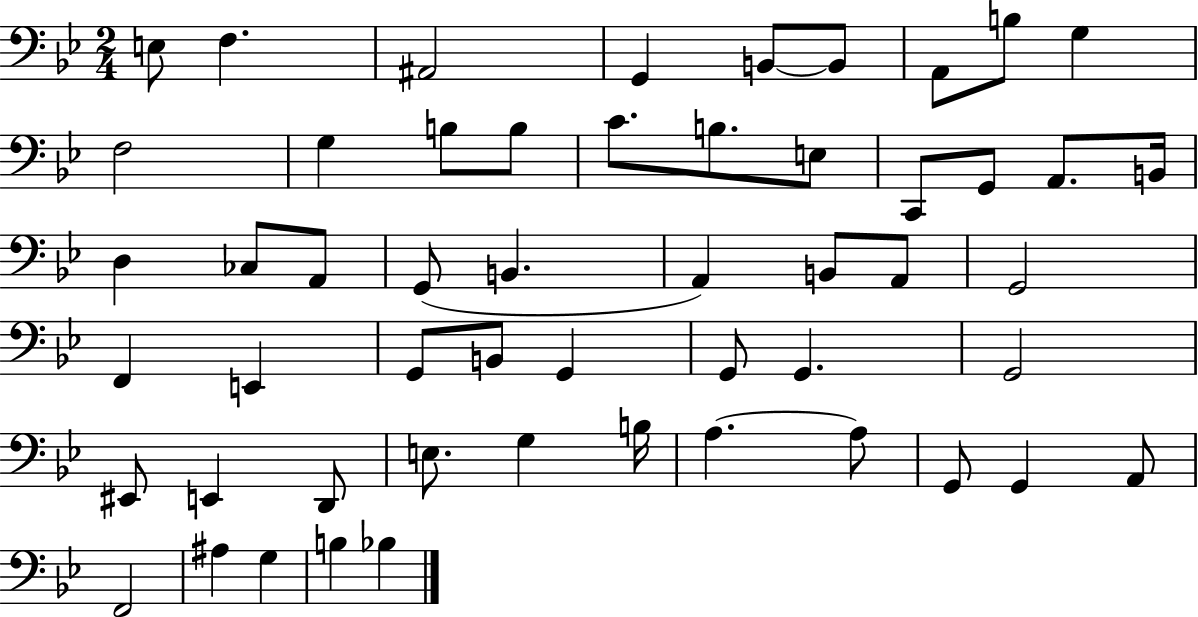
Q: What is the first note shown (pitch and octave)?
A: E3